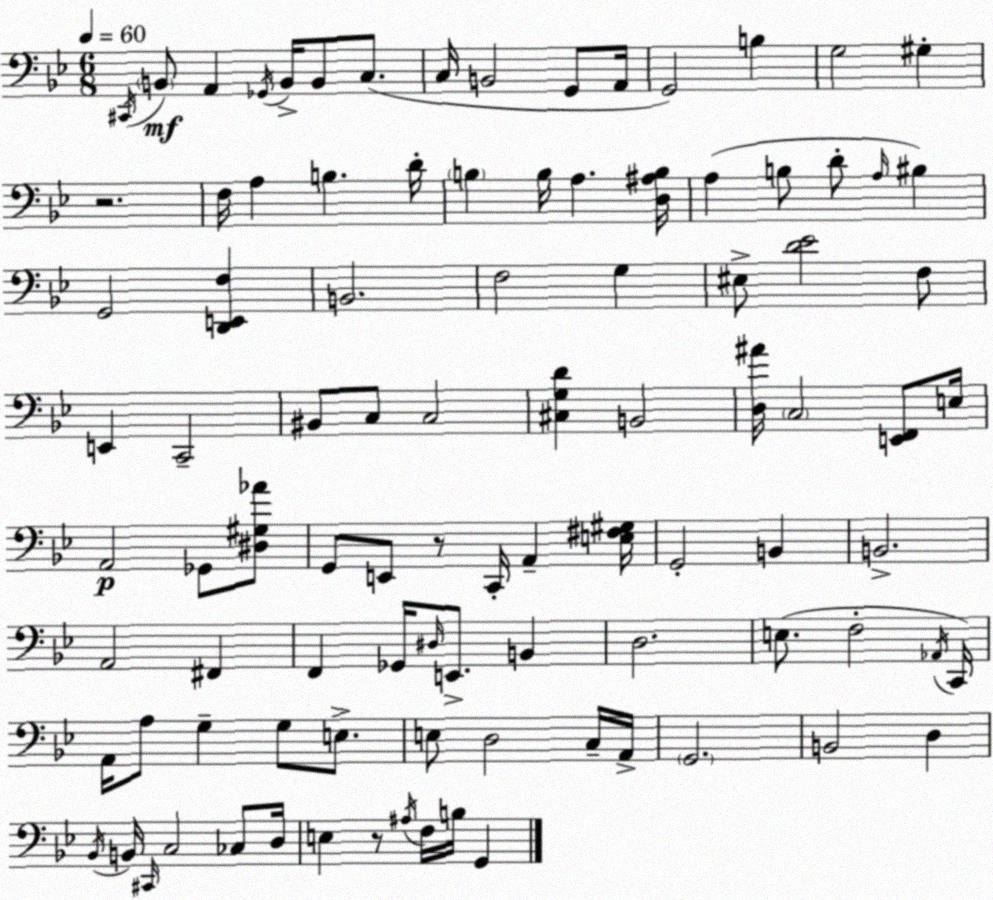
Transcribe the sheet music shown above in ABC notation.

X:1
T:
M:6/8
L:1/8
Q:1/4=60
K:Gm clef=bass
{/^C,,/2} !mf!=B,, A,,2 {/_G,,/2} !accent!=B,,/2 =B,, (=C,3/2 | C,/2 =B,,4 G,, A,,/2 | G,,4) =B,2 | G,4 .^G,2 |
z6 | F,/2 A,2 =B,3 .D/2 | =B,2 =B,/2 A,3 [D,^A,=B,]/2 | (A,2 =B, .D {A,/2} ^B,2) |
G,,4 [D,,=E,,F,]2 | =B,,6 | F,4 G,2 | !accent!^E, [D_E]4 F, |
=E,,2 !tenuto!C,,4 | ^B,, C, C,4 | [^C,G,D]2 =B,,4 | [D,^A]/2 C,4 [=E,,F,,] =E,/2 |
!p!A,,4 _G,, [^D,^G,_A] | G,, =E,, z .C,,/2 !tenuto!A,,2 [=E,^F,^G,]/2 | .G,,4 =B,,2 | !accent!=B,,6 |
A,,4 ^F,,2 | F,,2 _G,,/2 {^D,/2} !accent!=E,,3/2 =B,,2 | D,6 | (=E,3/2 .F,4 {/_A,,/2} C,,/2) |
A,,/2 A, !tenuto!G,2 G, !accent!=E,3/2 | =E, D,4 !tenuto!C,/2 !accent!A,,/2 | G,,6 | =B,,4 D,2 |
{/B,,/2} =B,,/2 {^C,,/2} =C,4 _C, D,/2 | =E,2 z {/^A,/2} F,/2 =B,/2 G,,2 |]